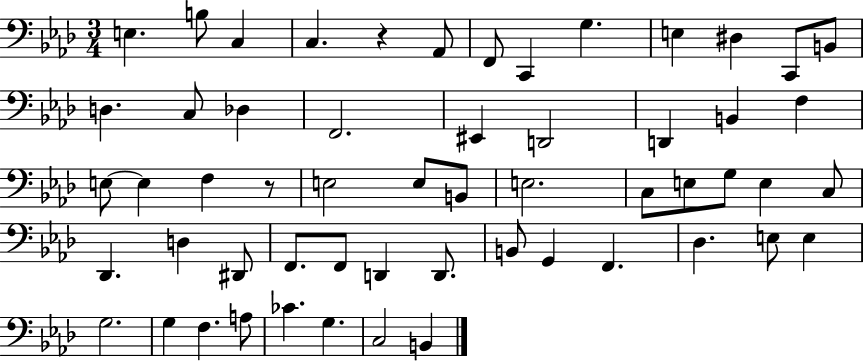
{
  \clef bass
  \numericTimeSignature
  \time 3/4
  \key aes \major
  e4. b8 c4 | c4. r4 aes,8 | f,8 c,4 g4. | e4 dis4 c,8 b,8 | \break d4. c8 des4 | f,2. | eis,4 d,2 | d,4 b,4 f4 | \break e8~ e4 f4 r8 | e2 e8 b,8 | e2. | c8 e8 g8 e4 c8 | \break des,4. d4 dis,8 | f,8. f,8 d,4 d,8. | b,8 g,4 f,4. | des4. e8 e4 | \break g2. | g4 f4. a8 | ces'4. g4. | c2 b,4 | \break \bar "|."
}